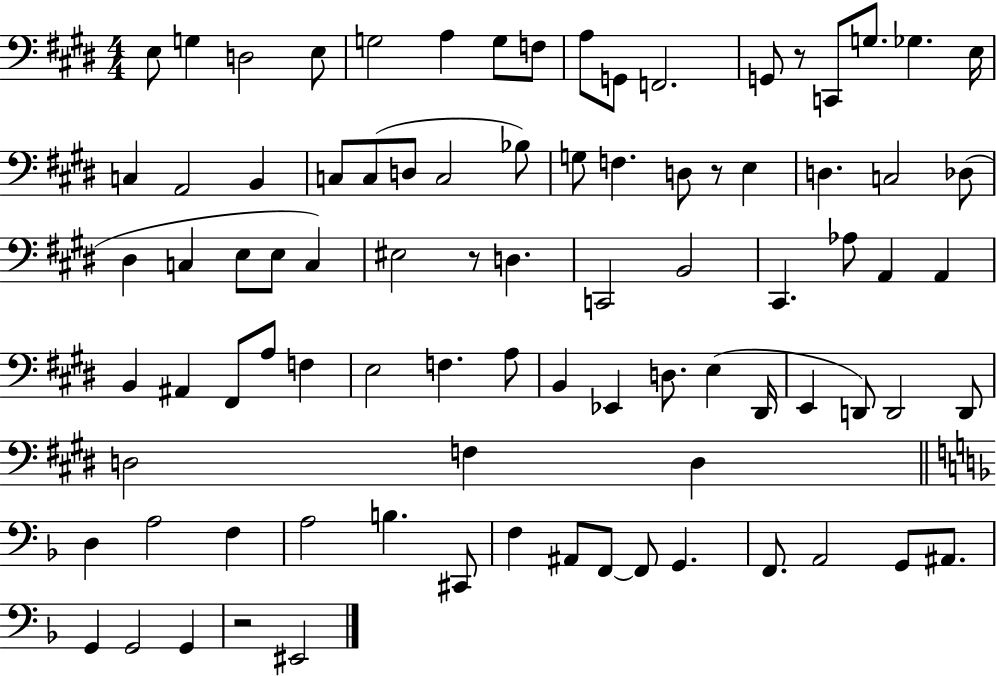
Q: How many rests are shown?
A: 4